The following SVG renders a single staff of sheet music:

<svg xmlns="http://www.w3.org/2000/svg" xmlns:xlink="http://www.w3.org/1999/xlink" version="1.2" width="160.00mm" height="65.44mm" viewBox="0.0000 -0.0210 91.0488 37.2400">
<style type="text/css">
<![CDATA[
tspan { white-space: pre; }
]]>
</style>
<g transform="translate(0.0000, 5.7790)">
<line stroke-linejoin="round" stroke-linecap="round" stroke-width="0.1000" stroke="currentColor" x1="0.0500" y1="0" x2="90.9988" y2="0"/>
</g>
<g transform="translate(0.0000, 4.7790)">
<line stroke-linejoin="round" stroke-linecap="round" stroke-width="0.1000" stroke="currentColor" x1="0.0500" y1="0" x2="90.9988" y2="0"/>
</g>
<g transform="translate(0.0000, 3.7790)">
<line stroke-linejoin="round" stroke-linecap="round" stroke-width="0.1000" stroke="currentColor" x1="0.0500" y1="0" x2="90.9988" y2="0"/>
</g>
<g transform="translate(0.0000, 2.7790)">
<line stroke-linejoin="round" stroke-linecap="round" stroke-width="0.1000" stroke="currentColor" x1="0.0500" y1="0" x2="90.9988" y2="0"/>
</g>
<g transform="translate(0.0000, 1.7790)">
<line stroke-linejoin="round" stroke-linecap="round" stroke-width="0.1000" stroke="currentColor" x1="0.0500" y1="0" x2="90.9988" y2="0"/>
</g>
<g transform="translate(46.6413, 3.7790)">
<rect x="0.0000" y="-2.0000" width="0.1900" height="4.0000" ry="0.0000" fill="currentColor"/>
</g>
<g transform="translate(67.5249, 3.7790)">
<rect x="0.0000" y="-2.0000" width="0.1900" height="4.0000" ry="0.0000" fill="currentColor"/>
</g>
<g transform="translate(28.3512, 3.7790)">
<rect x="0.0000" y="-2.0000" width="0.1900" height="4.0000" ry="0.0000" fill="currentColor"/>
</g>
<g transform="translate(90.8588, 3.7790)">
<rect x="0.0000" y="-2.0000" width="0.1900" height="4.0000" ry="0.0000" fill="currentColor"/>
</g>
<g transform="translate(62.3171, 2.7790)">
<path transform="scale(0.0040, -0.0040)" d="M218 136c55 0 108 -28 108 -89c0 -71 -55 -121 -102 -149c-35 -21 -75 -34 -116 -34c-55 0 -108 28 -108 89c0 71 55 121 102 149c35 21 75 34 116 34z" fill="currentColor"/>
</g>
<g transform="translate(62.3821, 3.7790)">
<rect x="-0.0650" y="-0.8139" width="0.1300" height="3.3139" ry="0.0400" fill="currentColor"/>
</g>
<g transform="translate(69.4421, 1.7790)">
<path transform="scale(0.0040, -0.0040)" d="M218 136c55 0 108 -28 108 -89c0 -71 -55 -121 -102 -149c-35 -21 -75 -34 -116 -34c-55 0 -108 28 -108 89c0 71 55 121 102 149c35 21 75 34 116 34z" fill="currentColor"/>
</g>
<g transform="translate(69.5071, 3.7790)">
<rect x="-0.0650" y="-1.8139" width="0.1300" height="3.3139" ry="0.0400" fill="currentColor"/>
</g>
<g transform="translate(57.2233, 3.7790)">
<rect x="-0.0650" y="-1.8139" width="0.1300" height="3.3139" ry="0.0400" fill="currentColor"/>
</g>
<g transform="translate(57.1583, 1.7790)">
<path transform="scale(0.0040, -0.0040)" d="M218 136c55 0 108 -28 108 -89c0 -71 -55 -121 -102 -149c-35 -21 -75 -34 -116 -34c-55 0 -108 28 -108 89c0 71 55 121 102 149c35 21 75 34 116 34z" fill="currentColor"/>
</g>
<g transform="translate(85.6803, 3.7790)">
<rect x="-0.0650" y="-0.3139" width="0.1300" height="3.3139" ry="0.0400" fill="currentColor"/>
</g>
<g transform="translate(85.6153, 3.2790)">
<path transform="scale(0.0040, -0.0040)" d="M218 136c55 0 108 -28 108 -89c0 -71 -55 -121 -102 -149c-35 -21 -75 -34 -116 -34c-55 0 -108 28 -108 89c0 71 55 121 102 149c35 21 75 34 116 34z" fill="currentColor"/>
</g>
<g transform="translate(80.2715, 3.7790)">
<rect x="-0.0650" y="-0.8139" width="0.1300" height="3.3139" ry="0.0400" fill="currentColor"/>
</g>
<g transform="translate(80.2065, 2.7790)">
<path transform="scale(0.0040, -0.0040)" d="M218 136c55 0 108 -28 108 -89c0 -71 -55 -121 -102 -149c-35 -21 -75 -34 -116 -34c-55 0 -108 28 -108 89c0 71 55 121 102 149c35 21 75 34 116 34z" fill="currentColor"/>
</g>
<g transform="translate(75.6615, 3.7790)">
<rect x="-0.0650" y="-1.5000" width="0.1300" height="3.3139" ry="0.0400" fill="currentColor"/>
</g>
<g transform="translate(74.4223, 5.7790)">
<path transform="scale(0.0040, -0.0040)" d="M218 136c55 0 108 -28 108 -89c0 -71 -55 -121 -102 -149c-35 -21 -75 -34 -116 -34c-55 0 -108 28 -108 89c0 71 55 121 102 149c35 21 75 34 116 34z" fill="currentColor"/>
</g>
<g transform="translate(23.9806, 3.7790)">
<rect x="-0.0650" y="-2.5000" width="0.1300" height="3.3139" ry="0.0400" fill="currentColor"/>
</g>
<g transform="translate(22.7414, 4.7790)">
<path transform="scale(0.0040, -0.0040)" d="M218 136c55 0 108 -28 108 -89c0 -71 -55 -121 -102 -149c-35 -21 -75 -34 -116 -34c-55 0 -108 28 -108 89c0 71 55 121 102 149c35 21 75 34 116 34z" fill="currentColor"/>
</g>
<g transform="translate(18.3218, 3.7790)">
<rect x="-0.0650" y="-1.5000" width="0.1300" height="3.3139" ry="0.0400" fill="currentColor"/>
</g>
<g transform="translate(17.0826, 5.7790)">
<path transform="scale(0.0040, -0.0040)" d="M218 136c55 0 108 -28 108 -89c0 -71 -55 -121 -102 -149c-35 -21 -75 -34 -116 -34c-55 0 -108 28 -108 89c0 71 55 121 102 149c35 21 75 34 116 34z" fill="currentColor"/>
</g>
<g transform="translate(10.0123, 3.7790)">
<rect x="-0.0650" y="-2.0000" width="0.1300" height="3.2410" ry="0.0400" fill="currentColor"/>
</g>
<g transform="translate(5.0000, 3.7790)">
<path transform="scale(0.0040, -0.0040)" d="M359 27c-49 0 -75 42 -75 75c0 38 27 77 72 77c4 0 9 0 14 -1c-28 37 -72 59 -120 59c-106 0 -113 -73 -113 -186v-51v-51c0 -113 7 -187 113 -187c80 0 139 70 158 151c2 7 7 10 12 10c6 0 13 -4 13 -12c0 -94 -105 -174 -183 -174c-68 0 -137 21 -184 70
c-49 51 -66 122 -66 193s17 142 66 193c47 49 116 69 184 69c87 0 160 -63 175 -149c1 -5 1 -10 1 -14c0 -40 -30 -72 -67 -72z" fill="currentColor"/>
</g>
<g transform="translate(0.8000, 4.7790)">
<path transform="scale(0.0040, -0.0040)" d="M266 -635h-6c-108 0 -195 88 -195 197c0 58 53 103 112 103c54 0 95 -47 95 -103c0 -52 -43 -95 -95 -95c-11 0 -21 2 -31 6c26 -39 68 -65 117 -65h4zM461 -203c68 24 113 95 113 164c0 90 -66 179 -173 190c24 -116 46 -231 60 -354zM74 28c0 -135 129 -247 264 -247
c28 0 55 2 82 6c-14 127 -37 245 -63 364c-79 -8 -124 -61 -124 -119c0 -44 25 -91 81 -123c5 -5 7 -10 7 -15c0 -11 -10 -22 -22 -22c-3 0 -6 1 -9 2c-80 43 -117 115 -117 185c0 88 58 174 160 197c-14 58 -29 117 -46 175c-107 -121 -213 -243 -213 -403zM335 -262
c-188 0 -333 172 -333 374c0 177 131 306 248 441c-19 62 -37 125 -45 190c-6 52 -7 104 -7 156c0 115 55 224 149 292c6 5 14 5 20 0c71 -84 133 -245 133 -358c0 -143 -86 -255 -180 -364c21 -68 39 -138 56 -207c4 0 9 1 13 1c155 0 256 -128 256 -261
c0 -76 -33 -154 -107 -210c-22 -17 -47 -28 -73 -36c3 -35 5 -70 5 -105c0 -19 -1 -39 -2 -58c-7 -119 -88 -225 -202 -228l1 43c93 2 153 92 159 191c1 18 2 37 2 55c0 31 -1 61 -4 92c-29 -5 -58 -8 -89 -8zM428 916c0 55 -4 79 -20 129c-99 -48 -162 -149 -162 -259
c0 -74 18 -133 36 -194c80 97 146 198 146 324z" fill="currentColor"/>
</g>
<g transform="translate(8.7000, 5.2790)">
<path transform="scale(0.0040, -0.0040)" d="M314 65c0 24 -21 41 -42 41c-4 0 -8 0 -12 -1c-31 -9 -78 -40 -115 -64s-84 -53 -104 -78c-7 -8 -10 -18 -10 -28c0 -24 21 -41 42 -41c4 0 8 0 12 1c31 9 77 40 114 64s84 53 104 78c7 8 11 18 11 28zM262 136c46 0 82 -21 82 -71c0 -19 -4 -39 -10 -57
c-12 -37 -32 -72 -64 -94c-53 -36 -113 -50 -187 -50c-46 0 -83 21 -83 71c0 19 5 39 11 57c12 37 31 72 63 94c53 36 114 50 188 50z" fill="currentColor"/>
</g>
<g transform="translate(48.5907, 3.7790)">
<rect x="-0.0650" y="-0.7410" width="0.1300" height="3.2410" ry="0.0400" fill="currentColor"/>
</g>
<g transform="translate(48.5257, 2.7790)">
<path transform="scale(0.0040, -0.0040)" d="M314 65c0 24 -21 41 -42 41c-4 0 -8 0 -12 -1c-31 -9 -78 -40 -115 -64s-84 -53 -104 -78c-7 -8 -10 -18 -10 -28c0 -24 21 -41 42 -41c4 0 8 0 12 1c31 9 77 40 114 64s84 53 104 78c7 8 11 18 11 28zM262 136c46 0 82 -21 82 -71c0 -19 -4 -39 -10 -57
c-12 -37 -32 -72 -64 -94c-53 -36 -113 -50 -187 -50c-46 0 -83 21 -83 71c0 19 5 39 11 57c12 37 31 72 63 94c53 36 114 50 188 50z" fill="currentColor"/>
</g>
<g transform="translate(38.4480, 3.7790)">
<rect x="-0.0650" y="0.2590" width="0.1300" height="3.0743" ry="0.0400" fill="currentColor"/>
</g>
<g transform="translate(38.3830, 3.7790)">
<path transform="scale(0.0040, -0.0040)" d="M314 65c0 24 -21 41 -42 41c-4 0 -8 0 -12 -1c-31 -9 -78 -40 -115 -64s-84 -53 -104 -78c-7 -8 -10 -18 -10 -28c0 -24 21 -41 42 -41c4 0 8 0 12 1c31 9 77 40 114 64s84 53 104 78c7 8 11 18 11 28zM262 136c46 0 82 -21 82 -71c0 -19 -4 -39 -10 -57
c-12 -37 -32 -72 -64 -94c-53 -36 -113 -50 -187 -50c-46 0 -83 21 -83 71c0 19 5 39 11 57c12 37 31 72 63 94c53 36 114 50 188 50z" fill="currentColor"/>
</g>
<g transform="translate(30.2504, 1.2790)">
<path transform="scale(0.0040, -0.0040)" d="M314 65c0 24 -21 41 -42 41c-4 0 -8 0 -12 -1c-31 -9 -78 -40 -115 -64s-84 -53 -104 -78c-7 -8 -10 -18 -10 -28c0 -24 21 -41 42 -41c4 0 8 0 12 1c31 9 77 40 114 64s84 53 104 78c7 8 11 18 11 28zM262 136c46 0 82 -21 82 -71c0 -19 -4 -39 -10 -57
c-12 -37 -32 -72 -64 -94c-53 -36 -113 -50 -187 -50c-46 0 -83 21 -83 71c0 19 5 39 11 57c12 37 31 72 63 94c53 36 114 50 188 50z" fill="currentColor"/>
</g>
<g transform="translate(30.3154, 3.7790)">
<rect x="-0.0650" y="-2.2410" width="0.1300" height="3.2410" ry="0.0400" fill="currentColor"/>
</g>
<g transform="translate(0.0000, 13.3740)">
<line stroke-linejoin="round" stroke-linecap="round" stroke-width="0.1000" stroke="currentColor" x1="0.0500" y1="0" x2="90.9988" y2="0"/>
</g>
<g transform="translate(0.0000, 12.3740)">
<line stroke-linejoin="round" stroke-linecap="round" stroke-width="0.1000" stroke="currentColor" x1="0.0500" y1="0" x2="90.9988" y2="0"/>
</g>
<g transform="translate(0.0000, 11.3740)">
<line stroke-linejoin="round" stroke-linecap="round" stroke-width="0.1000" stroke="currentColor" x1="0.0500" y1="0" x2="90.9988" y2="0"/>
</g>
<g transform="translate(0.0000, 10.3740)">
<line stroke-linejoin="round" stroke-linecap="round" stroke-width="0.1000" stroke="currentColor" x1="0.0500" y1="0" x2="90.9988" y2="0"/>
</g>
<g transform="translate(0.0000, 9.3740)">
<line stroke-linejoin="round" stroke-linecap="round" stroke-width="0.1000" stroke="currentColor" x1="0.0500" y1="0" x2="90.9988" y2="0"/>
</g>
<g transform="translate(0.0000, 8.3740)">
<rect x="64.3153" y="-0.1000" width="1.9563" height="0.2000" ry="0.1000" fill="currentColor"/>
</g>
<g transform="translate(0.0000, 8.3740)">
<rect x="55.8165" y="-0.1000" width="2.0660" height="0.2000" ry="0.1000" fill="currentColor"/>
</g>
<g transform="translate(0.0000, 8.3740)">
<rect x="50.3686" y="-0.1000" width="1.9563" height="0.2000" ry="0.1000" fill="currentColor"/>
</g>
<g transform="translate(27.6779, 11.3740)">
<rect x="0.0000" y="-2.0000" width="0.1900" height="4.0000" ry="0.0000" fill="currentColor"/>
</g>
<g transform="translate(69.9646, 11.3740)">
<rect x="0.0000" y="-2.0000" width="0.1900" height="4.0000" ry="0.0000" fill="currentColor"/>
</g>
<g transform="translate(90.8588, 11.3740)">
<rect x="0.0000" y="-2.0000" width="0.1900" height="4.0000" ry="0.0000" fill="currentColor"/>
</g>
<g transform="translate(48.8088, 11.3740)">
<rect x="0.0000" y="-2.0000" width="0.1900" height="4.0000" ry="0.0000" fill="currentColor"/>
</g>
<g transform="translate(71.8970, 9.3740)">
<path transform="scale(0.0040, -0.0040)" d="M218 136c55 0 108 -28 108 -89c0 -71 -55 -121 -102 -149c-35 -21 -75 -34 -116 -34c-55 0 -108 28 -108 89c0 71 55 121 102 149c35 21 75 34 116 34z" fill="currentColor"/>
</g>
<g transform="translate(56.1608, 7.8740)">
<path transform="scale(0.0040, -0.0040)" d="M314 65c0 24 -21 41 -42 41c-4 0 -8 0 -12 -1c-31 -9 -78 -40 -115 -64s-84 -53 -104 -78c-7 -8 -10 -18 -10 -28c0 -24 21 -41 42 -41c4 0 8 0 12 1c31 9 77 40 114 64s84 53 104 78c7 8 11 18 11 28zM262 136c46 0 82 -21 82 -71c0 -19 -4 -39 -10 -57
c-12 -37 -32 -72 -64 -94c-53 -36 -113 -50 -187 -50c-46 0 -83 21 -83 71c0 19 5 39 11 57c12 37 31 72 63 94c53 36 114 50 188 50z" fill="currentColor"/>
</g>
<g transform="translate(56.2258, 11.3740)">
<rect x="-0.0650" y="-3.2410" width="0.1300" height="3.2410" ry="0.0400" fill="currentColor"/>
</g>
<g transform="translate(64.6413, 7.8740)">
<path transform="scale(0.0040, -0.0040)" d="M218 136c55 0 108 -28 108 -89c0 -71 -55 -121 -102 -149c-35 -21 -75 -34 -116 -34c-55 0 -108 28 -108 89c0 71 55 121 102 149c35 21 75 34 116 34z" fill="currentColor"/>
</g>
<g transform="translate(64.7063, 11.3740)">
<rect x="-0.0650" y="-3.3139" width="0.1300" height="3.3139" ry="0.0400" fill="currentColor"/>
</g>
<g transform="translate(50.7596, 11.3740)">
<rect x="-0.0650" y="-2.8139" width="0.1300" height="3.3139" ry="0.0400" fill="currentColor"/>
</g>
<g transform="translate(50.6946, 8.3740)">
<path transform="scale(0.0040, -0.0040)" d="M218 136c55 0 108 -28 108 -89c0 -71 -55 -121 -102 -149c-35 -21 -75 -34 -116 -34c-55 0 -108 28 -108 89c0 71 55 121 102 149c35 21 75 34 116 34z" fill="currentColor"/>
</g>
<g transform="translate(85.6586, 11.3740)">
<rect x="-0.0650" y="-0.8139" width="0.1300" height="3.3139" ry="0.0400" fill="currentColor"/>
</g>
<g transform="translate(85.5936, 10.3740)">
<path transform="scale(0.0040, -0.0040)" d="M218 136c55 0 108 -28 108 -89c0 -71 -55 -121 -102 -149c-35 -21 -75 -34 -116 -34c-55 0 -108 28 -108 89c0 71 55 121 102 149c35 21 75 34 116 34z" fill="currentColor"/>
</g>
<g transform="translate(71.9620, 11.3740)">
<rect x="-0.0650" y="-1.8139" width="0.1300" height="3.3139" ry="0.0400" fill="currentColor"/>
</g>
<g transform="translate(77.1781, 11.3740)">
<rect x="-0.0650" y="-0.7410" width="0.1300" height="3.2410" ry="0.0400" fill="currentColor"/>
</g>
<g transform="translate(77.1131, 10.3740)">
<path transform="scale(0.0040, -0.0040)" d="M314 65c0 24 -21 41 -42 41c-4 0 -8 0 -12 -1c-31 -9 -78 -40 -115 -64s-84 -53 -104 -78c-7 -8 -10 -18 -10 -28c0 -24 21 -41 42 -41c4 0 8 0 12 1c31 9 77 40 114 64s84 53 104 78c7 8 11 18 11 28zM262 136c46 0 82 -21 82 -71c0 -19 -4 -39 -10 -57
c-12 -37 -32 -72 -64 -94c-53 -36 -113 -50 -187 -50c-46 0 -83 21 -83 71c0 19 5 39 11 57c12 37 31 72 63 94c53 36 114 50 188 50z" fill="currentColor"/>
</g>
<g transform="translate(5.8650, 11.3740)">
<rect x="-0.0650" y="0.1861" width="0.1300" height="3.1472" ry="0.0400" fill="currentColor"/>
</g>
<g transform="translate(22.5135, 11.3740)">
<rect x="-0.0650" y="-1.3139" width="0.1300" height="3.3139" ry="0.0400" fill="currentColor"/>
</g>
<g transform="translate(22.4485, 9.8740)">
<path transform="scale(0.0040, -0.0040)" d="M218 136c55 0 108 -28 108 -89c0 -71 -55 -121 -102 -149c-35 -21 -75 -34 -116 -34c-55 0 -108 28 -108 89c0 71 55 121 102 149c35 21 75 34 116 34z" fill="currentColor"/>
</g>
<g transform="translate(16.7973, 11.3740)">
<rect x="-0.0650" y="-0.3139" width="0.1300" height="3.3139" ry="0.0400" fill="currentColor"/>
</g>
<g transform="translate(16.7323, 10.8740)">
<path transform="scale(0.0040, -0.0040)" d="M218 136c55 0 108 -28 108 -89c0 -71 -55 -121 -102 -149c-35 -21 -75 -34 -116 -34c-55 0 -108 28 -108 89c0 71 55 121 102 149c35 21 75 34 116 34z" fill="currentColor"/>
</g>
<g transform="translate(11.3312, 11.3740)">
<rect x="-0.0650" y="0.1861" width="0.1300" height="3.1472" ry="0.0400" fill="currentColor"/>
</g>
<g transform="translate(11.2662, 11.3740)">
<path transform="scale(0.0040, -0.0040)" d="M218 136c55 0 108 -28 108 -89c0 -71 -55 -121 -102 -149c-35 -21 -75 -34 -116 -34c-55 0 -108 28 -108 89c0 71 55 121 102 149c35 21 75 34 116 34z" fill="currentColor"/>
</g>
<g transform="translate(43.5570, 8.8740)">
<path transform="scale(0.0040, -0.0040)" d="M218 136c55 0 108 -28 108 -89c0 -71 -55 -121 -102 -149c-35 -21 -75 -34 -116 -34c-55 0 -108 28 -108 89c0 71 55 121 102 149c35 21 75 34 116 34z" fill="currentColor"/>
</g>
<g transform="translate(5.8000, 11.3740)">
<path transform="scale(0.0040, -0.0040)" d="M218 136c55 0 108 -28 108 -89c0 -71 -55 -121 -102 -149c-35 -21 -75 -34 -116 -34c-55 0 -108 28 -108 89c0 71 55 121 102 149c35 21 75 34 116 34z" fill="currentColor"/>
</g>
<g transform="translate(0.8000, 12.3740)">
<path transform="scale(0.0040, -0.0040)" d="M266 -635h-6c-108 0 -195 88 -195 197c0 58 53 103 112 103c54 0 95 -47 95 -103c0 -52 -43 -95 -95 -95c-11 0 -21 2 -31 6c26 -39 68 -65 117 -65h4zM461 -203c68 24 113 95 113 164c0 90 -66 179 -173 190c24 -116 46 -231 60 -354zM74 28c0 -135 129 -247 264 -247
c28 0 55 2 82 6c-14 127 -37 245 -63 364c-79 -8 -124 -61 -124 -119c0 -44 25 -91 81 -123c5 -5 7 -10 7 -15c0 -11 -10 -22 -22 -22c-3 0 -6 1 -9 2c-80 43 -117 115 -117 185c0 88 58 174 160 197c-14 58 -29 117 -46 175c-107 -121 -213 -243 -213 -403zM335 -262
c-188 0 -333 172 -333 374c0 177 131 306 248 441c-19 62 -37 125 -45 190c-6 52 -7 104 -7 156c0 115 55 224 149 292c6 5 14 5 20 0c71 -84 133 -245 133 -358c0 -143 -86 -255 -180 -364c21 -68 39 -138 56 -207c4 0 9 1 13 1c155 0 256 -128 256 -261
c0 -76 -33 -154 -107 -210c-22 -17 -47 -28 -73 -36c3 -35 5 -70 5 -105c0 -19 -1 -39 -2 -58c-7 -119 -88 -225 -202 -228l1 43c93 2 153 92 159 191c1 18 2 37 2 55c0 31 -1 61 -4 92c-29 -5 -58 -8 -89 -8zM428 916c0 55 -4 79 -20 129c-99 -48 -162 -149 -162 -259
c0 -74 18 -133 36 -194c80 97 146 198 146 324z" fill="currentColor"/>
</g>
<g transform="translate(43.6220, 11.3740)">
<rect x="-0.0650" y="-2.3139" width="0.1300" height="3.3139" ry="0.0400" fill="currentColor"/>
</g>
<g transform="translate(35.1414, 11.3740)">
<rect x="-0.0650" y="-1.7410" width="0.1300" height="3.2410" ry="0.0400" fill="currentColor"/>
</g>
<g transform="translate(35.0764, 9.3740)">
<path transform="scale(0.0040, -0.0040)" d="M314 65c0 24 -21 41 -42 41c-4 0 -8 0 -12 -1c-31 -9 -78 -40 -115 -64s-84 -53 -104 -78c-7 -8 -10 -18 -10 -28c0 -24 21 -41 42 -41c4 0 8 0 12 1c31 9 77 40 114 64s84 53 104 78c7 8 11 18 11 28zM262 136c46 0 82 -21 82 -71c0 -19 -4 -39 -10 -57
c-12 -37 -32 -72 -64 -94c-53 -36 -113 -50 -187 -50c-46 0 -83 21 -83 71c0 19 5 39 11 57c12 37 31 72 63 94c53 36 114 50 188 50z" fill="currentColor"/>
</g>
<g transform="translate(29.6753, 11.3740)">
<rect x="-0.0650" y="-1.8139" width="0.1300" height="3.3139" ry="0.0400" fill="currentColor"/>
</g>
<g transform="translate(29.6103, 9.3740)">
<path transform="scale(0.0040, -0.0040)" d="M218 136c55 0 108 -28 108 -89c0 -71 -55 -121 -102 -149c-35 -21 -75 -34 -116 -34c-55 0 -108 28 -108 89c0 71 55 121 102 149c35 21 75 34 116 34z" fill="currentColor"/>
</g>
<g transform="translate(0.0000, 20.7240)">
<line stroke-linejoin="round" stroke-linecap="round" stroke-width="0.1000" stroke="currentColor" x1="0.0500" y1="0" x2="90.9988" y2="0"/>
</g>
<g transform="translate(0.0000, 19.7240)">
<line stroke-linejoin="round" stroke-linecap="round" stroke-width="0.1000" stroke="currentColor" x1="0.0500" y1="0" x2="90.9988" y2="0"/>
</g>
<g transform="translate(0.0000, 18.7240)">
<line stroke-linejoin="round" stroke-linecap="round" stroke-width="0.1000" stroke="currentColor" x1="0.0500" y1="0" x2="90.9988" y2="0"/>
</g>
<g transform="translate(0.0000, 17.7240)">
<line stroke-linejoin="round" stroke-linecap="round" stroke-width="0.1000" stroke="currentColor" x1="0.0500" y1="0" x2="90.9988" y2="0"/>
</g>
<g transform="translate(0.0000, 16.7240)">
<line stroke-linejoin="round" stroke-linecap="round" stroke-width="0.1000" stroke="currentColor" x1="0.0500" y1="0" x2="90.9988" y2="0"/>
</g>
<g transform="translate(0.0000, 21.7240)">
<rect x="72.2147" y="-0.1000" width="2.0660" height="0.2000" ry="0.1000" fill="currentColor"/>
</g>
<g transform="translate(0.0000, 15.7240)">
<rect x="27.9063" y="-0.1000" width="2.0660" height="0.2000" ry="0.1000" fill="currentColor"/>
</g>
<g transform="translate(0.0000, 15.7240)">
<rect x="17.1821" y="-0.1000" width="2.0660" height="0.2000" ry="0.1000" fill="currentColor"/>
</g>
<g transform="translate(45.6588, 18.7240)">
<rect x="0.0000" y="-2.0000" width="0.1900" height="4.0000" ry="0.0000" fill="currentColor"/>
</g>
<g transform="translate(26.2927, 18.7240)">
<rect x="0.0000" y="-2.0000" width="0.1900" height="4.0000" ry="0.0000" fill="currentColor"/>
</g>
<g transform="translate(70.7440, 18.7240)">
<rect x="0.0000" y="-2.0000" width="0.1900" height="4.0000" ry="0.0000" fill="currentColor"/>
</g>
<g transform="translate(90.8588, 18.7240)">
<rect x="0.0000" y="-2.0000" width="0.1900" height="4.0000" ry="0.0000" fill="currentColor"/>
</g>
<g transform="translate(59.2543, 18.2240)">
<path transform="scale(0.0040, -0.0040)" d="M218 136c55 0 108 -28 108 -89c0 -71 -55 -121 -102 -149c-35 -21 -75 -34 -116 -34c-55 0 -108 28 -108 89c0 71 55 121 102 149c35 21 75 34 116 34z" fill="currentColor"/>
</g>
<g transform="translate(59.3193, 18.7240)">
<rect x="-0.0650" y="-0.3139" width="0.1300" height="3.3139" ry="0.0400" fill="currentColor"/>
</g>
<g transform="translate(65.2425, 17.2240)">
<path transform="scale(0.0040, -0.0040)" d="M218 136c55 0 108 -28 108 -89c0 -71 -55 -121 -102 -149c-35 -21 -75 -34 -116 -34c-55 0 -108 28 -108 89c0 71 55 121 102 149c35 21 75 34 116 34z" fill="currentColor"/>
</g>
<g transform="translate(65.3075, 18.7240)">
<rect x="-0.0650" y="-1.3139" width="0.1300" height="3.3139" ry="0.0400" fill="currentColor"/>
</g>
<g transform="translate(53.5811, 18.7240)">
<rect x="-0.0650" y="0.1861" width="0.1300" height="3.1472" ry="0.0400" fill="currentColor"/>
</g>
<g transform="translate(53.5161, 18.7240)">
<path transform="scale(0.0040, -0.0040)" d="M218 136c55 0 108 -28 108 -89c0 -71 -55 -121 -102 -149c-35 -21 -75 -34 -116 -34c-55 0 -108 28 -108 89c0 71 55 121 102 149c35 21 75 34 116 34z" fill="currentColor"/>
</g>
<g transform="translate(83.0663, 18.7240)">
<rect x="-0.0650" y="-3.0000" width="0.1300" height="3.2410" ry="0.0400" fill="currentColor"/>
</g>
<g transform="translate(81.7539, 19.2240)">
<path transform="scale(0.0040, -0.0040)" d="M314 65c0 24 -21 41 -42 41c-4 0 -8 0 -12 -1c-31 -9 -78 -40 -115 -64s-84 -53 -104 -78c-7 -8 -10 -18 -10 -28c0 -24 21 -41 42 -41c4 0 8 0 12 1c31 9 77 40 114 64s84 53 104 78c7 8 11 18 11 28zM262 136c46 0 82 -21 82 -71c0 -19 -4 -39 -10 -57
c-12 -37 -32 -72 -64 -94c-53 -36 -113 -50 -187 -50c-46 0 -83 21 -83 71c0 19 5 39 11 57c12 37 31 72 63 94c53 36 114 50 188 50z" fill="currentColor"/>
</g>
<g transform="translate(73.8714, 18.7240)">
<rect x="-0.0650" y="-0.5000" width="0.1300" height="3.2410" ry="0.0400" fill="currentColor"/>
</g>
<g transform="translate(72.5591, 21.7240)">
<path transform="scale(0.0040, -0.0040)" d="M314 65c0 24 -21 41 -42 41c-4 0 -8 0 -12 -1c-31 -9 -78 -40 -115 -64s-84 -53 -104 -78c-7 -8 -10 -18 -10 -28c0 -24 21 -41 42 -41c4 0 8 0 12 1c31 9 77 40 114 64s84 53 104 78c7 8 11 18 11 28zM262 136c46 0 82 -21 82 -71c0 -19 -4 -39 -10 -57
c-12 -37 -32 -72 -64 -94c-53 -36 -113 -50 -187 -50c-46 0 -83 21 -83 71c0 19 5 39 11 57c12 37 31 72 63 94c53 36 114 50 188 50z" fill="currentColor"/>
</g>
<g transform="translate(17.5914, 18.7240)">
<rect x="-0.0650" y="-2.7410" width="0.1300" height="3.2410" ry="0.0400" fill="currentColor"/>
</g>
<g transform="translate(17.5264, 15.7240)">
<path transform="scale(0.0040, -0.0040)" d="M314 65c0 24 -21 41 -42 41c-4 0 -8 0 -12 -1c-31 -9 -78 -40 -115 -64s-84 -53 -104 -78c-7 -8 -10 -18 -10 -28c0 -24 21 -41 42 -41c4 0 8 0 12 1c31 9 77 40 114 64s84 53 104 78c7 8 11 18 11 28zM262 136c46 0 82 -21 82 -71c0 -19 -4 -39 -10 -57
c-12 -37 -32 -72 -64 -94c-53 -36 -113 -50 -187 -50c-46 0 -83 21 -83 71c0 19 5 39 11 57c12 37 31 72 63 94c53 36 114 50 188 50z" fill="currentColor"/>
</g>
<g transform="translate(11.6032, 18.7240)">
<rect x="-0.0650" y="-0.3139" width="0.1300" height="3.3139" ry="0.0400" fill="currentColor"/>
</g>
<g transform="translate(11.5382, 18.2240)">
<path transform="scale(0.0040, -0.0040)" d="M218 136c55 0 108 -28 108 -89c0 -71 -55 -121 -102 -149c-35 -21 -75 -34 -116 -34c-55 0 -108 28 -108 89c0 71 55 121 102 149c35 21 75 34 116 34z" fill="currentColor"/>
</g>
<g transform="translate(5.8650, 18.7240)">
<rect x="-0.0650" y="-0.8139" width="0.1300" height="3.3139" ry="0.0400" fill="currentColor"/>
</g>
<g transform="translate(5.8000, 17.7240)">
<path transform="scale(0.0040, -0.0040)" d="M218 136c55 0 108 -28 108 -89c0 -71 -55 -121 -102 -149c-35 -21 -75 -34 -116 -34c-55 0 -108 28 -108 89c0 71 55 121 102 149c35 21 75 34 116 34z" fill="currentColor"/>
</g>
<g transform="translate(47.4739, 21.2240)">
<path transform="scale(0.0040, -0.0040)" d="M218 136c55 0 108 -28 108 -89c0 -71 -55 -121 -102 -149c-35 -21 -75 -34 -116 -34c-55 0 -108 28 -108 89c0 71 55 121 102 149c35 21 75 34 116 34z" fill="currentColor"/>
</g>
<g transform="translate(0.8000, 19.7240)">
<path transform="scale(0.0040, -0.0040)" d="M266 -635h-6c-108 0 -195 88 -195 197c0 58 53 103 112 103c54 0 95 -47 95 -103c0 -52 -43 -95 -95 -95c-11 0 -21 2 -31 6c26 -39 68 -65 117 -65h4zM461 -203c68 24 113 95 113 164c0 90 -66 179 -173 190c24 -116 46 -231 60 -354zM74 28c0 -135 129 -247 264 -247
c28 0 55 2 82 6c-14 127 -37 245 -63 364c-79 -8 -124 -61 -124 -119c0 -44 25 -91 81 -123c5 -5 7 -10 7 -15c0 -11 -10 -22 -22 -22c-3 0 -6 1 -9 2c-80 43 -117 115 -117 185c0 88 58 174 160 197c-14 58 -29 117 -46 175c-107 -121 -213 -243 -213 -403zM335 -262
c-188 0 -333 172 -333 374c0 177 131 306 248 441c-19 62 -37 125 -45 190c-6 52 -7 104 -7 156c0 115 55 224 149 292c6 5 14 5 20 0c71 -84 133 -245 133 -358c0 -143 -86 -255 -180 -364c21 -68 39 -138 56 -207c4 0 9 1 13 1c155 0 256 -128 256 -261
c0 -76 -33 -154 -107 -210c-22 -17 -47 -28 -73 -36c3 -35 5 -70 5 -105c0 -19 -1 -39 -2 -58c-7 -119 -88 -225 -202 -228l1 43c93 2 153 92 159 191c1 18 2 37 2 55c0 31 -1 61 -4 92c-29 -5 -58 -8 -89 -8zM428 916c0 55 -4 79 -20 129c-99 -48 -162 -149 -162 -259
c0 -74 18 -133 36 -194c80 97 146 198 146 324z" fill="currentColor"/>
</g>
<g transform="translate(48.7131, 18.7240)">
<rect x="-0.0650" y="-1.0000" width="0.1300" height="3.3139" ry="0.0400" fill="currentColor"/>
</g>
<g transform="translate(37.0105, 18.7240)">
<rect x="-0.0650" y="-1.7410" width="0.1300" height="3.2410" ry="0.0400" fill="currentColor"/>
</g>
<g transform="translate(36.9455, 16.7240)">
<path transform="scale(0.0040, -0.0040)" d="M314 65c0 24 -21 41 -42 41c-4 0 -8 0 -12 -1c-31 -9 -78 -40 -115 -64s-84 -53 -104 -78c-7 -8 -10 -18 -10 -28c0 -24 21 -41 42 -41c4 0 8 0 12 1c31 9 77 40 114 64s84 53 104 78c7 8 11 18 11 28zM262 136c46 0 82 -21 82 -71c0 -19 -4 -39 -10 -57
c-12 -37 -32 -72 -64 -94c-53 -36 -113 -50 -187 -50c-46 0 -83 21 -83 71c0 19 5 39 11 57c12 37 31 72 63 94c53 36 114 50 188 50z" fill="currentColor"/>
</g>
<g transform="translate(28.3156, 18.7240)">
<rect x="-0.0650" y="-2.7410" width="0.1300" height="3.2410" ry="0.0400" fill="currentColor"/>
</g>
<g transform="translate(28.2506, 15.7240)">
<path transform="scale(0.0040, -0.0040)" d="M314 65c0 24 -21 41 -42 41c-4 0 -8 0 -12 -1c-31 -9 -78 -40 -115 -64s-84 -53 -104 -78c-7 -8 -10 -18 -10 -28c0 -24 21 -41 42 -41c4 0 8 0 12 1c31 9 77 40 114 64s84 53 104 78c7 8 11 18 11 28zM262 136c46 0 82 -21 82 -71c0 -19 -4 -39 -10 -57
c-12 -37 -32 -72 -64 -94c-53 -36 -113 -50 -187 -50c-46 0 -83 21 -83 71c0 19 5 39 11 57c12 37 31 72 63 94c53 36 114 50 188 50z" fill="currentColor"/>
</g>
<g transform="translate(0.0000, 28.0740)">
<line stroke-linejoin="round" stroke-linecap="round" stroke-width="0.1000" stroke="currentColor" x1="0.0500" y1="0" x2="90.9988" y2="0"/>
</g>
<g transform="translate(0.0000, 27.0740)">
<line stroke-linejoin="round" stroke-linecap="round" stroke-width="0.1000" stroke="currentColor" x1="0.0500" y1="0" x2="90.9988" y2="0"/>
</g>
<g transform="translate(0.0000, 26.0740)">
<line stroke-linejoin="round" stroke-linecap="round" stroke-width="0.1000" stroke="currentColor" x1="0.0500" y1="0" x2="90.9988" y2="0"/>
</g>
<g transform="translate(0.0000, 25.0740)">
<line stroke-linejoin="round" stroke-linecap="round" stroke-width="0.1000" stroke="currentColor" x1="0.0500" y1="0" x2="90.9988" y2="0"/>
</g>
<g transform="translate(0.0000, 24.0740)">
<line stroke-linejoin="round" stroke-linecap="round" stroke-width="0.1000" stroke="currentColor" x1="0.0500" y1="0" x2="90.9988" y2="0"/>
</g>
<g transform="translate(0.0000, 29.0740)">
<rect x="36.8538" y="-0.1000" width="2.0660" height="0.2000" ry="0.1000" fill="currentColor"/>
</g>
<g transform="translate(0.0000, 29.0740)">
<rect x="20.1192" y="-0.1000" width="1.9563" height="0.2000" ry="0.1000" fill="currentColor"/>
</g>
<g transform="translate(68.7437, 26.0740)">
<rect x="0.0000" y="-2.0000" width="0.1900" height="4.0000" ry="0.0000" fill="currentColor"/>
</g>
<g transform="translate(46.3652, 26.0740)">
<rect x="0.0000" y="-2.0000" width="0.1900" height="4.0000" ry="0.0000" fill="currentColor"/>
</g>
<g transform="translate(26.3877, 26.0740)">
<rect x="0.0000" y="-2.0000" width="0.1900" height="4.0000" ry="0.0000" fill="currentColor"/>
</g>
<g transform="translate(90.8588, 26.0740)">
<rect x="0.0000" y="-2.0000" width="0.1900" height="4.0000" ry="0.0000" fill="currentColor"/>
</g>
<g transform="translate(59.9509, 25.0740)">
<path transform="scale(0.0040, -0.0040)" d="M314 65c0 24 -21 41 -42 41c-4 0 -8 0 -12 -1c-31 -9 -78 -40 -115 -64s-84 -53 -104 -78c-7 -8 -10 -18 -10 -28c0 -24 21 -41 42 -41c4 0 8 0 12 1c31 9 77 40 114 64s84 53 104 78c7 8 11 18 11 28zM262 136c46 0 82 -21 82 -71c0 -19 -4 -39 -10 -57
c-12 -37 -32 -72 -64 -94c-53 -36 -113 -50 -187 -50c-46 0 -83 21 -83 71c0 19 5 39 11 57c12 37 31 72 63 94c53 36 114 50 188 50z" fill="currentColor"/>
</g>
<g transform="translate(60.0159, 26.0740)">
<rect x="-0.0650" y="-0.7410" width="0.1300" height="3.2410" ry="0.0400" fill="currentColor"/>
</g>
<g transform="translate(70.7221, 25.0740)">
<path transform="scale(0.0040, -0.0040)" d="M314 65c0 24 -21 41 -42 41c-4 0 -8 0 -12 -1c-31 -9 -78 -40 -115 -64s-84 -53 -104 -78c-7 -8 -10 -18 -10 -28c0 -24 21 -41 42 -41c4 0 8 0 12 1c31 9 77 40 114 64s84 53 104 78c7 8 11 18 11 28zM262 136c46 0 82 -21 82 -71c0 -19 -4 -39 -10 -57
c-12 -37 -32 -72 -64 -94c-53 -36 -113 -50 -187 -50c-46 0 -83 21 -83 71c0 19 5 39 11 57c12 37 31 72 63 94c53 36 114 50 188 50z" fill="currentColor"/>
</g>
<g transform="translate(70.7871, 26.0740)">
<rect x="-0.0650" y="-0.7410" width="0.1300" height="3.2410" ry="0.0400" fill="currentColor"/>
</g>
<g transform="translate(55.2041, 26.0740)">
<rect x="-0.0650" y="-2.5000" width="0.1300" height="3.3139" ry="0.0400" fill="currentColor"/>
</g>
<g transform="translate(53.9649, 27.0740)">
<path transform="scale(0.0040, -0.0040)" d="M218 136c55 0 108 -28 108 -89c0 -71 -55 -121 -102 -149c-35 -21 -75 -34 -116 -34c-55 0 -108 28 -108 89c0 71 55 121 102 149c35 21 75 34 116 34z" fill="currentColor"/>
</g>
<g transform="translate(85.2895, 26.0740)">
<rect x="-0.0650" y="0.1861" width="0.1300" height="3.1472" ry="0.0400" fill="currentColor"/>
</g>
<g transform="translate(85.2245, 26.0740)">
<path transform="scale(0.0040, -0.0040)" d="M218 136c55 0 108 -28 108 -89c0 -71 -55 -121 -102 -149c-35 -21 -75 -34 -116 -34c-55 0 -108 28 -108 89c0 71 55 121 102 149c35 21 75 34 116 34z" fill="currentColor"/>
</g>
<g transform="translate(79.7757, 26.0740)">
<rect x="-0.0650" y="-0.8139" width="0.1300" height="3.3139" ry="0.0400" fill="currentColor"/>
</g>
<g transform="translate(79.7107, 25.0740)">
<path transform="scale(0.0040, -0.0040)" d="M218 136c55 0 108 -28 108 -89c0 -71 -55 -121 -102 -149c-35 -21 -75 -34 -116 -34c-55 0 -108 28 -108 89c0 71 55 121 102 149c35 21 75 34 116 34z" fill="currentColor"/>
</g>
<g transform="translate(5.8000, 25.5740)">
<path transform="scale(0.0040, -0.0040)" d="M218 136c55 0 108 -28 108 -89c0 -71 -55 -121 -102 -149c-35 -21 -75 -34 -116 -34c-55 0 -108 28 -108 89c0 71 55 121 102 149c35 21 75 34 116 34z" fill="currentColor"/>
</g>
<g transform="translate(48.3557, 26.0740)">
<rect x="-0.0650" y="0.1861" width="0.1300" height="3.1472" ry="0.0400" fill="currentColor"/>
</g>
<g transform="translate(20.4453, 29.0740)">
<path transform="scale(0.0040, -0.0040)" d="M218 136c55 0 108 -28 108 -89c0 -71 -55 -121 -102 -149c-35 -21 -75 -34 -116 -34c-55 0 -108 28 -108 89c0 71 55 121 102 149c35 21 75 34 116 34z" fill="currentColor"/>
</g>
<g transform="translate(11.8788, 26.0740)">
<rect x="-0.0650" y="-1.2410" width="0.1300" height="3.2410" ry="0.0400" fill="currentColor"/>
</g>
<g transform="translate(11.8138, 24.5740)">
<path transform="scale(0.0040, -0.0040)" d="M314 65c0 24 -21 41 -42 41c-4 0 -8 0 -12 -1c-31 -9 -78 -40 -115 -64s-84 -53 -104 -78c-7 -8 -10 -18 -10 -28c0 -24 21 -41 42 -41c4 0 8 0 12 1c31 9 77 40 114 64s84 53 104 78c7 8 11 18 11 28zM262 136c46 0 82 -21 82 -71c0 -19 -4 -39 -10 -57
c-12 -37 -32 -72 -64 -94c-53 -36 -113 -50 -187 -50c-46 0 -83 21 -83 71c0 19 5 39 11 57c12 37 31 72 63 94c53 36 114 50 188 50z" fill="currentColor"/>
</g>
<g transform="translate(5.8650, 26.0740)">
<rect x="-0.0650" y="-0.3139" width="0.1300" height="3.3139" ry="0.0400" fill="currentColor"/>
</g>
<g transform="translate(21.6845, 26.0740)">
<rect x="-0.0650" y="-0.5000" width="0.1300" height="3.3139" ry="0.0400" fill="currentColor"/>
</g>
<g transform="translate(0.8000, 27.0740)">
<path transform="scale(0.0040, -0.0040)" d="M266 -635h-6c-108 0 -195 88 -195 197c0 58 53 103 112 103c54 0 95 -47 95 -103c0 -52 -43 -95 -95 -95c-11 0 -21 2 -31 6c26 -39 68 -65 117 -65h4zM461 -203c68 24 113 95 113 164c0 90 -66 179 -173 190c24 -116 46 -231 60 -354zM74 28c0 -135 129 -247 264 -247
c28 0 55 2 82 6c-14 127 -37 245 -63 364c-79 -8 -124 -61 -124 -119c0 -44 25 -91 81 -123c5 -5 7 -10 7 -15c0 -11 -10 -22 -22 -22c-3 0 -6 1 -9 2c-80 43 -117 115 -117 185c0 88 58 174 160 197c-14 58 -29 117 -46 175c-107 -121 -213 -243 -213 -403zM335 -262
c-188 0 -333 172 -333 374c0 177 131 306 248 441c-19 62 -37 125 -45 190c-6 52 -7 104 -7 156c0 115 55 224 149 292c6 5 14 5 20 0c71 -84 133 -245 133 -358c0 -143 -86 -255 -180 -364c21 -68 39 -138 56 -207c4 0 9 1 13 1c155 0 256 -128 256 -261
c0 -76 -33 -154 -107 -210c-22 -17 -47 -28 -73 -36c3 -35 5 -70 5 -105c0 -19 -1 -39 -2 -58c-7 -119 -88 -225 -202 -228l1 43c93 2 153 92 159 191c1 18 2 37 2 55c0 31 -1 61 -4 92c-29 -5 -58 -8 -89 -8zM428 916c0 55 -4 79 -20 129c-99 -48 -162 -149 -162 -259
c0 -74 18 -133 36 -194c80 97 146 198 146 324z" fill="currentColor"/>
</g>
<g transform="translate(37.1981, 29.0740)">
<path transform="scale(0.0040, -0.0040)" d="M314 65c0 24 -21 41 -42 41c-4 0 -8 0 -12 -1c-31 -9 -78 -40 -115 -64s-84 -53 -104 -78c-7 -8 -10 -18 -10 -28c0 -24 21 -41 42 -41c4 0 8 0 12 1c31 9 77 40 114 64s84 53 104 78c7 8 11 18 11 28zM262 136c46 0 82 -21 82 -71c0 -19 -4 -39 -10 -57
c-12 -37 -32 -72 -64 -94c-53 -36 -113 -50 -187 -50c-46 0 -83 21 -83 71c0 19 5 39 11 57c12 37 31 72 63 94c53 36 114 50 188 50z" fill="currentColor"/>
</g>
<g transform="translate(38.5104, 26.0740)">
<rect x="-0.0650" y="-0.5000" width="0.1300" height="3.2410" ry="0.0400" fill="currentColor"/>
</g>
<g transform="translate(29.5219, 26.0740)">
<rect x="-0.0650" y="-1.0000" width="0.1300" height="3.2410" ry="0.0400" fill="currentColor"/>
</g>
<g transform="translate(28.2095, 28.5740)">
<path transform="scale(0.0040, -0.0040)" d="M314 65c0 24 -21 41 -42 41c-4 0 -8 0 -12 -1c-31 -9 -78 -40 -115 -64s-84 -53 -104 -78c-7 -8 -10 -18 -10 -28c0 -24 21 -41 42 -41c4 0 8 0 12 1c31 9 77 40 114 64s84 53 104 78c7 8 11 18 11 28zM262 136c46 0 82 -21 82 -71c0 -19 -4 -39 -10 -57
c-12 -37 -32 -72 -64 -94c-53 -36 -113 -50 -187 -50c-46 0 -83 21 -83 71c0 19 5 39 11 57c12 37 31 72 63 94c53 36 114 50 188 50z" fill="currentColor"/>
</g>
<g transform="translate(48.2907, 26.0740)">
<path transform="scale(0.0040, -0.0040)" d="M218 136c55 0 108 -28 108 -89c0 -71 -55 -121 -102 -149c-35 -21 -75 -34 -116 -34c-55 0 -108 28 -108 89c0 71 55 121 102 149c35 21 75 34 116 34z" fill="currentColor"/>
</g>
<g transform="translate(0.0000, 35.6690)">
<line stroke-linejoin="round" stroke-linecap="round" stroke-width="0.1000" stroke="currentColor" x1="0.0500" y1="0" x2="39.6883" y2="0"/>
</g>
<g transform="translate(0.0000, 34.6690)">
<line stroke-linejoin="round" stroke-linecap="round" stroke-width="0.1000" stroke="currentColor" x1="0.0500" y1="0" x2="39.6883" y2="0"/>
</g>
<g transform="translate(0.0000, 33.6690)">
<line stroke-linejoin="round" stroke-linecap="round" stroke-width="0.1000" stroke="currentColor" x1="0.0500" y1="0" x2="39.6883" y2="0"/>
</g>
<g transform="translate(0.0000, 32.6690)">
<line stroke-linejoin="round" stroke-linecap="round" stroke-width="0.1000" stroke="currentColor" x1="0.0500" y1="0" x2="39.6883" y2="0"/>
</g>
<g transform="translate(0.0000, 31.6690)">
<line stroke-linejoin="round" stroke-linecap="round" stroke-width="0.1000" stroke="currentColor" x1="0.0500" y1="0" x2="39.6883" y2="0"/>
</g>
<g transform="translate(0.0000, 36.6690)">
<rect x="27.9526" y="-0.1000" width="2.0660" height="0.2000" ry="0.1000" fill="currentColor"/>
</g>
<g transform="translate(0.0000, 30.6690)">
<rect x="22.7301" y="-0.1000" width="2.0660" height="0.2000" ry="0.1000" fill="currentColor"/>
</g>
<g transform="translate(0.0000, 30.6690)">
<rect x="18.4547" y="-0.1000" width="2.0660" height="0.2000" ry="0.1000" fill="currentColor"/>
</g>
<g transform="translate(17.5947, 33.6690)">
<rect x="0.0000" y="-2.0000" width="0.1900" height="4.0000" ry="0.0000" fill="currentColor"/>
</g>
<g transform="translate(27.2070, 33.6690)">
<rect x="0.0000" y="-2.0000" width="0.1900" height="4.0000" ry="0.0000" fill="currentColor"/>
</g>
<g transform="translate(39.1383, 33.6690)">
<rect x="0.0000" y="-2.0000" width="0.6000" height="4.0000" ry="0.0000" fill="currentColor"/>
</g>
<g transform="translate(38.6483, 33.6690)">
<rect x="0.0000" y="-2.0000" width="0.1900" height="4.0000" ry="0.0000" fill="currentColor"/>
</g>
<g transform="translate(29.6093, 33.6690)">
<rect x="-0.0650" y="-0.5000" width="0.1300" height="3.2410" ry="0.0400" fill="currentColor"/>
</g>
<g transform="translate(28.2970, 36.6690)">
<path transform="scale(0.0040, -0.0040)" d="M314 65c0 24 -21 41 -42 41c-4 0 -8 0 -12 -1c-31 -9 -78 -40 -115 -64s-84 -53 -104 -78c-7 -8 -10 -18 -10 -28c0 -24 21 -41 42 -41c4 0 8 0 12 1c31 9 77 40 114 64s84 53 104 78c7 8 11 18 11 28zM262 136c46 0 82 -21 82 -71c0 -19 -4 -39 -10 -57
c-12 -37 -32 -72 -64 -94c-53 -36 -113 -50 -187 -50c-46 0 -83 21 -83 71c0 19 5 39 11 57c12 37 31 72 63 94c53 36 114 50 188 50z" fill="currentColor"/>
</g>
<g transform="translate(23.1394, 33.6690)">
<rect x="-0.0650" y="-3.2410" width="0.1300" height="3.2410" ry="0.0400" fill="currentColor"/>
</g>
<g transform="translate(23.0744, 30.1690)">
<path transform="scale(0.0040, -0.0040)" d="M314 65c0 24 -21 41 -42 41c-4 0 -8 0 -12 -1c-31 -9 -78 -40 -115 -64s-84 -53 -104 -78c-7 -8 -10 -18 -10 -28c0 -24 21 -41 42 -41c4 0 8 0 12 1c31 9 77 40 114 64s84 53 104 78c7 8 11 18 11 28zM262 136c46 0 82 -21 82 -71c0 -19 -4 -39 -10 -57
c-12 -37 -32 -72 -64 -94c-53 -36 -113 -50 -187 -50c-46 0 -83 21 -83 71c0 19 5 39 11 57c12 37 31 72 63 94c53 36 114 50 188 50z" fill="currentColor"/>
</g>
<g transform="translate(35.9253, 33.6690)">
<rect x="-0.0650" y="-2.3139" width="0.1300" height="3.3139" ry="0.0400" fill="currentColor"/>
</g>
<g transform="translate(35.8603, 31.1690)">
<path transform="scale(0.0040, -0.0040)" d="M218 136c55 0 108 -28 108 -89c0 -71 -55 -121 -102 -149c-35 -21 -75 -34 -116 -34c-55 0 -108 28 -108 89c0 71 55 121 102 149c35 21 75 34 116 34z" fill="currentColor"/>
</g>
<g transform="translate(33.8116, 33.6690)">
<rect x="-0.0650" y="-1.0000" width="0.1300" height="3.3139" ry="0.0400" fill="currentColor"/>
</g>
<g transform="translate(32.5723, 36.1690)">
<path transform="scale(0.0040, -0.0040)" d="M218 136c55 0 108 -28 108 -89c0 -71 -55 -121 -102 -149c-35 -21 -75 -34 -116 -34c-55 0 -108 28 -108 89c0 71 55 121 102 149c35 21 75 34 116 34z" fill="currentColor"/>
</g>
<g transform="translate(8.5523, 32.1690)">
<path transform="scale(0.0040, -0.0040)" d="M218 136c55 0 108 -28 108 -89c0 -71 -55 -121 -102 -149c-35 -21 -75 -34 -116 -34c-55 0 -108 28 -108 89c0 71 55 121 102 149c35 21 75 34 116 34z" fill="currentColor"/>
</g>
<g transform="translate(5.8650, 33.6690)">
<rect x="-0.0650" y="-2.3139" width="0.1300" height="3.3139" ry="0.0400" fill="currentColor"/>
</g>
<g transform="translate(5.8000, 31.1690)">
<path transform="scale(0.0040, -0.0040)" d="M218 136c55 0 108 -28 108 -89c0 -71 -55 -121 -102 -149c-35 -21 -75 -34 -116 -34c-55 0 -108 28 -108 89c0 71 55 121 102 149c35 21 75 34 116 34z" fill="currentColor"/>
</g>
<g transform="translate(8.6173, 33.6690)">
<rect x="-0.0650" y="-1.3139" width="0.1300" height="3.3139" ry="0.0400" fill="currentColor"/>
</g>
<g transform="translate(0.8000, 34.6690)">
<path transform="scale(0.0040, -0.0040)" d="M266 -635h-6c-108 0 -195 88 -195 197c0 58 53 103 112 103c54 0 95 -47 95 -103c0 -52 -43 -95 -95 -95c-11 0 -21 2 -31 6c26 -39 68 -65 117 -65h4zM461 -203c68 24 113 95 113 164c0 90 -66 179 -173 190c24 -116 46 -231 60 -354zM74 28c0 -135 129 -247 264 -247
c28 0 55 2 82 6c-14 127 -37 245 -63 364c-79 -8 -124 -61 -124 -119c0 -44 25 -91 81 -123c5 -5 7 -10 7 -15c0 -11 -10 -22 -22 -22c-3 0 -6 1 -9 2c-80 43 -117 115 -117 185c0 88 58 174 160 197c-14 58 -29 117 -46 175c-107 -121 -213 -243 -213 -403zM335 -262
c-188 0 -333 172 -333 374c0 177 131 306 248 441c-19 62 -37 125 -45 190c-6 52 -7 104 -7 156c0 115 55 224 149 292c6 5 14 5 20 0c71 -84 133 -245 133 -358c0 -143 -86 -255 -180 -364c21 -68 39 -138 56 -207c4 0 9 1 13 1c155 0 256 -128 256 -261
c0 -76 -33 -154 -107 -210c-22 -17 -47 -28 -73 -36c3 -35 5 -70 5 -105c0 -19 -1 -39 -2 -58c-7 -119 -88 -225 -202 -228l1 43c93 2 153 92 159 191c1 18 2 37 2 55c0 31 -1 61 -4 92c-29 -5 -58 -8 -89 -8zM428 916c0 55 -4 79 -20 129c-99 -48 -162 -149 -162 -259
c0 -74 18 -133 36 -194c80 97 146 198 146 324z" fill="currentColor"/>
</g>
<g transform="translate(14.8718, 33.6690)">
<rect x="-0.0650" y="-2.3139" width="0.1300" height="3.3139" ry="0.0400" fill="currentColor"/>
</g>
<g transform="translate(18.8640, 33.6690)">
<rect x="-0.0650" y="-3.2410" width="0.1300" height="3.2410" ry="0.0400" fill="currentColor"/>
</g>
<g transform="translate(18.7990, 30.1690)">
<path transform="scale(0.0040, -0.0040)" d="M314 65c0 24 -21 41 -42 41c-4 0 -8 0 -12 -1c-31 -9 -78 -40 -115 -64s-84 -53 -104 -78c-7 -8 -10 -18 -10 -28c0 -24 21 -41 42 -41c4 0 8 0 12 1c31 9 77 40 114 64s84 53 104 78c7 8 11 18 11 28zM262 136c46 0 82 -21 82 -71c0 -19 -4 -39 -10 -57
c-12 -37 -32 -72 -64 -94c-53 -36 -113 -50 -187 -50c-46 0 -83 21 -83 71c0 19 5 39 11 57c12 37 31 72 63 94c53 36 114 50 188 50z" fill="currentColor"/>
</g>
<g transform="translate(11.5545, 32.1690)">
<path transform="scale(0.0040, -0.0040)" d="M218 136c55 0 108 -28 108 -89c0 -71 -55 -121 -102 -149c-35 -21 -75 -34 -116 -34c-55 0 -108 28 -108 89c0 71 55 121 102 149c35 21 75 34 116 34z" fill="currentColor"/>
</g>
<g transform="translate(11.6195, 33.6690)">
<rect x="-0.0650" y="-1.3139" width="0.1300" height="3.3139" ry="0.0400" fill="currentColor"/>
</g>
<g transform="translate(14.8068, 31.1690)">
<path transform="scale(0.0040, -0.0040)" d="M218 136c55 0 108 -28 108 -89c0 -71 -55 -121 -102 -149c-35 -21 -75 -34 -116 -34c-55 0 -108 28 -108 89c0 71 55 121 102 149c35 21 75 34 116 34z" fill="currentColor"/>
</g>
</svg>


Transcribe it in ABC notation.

X:1
T:
M:C
L:1/8
K:C
F4 E2 G2 | g4 B4 | d4 f2 d2 | f2 E2 d2 c2 |
B2 B2 c2 e2 | f2 f4 g2 | a2 b4 b2 | f2 d4 d2 |
d2 c2 a4 | a4 f4 | D2 B2 c2 e2 | C4 A4 |
c2 e4 C2 | D4 C4 | B2 G2 d4 | d4 d2 B2 |
g2 e2 e2 g2 | b4 b4 | C4 D2 g2 |]